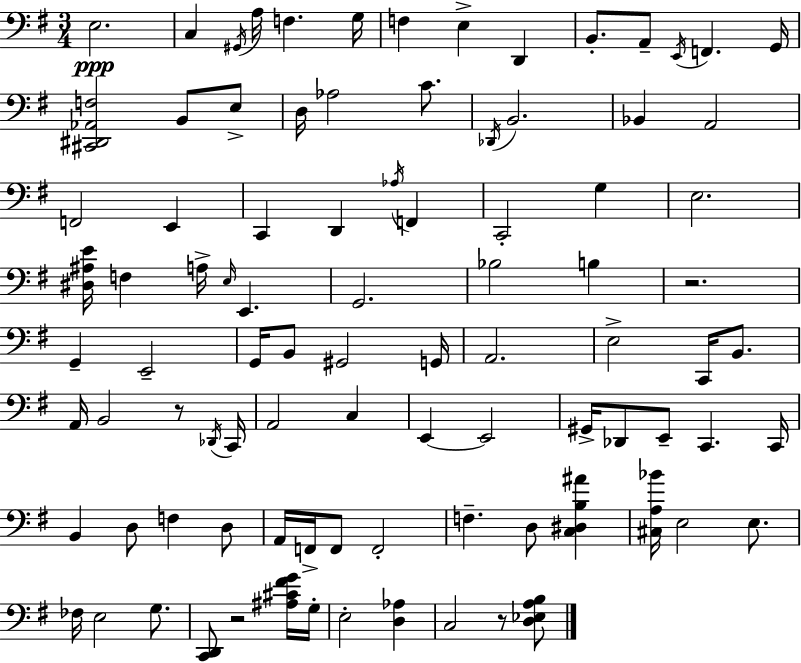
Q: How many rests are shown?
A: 4